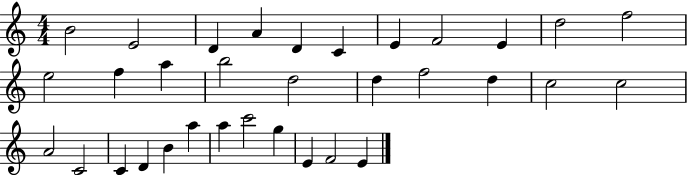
{
  \clef treble
  \numericTimeSignature
  \time 4/4
  \key c \major
  b'2 e'2 | d'4 a'4 d'4 c'4 | e'4 f'2 e'4 | d''2 f''2 | \break e''2 f''4 a''4 | b''2 d''2 | d''4 f''2 d''4 | c''2 c''2 | \break a'2 c'2 | c'4 d'4 b'4 a''4 | a''4 c'''2 g''4 | e'4 f'2 e'4 | \break \bar "|."
}